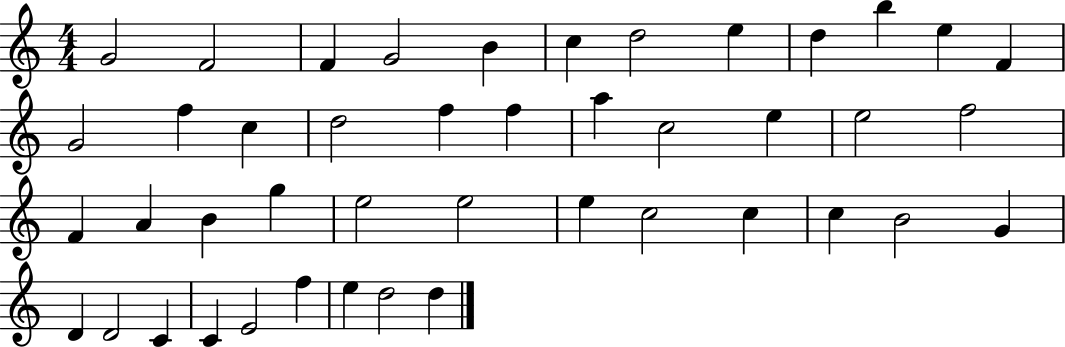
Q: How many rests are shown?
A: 0